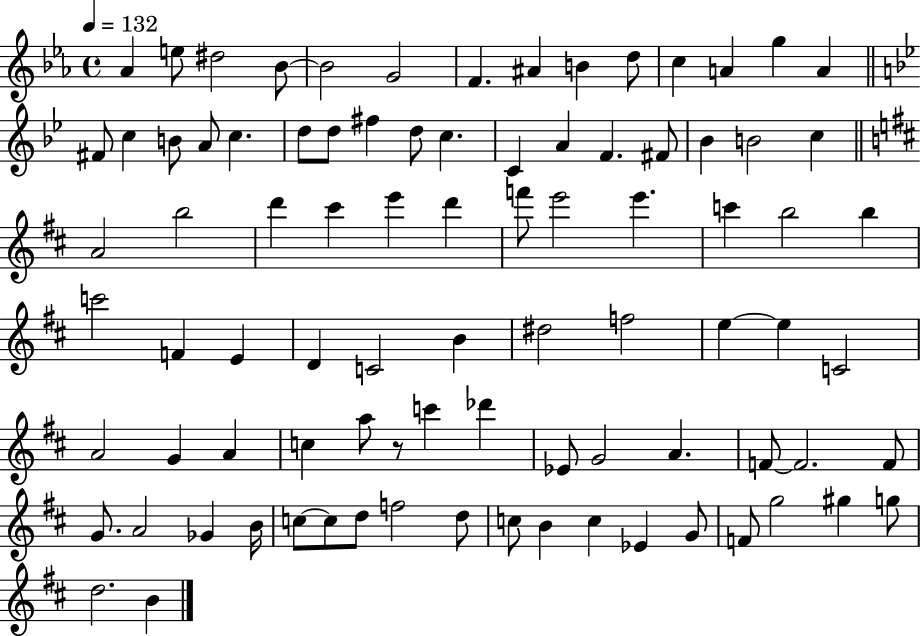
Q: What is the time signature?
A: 4/4